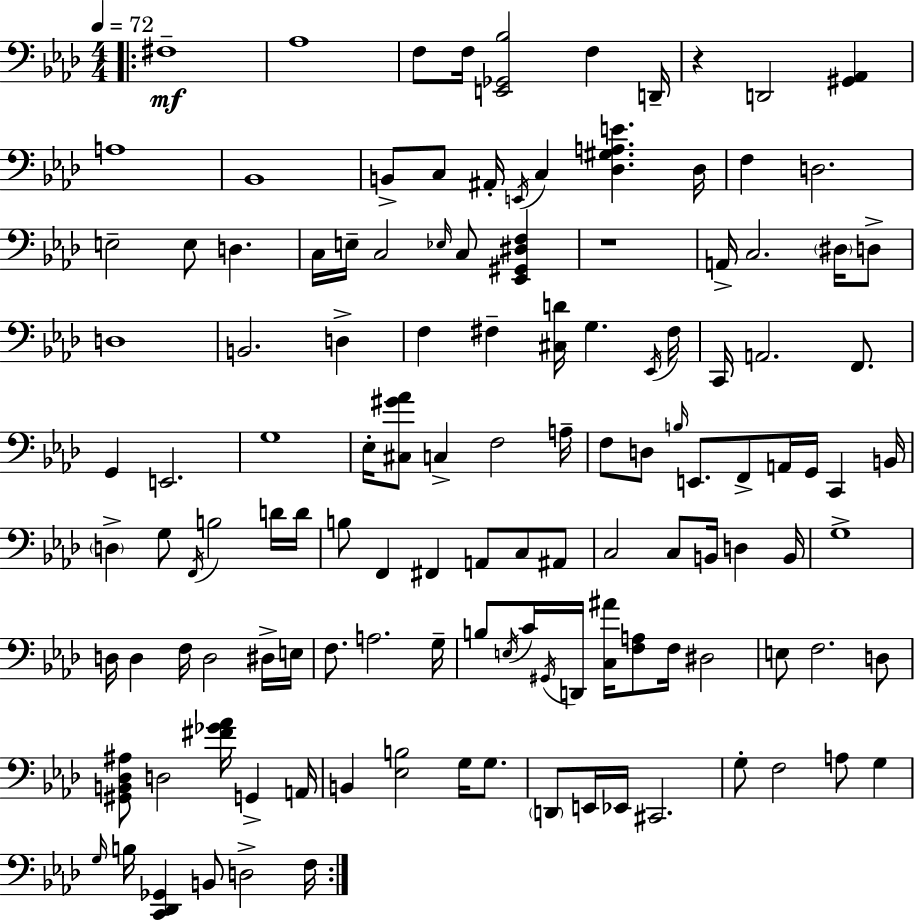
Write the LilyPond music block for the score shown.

{
  \clef bass
  \numericTimeSignature
  \time 4/4
  \key aes \major
  \tempo 4 = 72
  \repeat volta 2 { \bar ".|:" fis1--\mf | aes1 | f8 f16 <e, ges, bes>2 f4 d,16-- | r4 d,2 <gis, aes,>4 | \break a1 | bes,1 | b,8-> c8 ais,16-. \acciaccatura { e,16 } c4 <des gis a e'>4. des16 | f4 d2. | \break e2-- e8 d4. | c16 e16-- c2 \grace { ees16 } c8 <ees, gis, dis f>4 | r1 | a,16-> c2. \parenthesize dis16 d8-> | \break d1 | b,2. d4-> | f4 fis4-- <cis d'>16 g4. \acciaccatura { ees,16 } fis16 | c,16 a,2. f,8. | \break g,4 e,2. | g1 | ees16-. <cis gis' aes'>8 c4-> f2 a16-- | f8 d8 \grace { b16 } e,8. f,8-> a,16 g,16 c,4 b,16 | \break \parenthesize d4-> g8 \acciaccatura { f,16 } b2 d'16 d'16 | b8 f,4 fis,4 a,8 c8 ais,8 | c2 c8 b,16 d4 b,16 | g1-> | \break d16 d4 f16 d2 dis16-> e16 | f8. a2. g16-- | b8 \acciaccatura { e16 } c'16 \acciaccatura { gis,16 } d,16 <c ais'>16 <f a>8 f16 dis2 | e8 f2. d8 | \break <gis, b, des ais>8 d2 <fis' ges' aes'>16 g,4-> a,16 | b,4 <ees b>2 g16 g8. | \parenthesize d,8 e,16 ees,16 cis,2. | g8-. f2 a8 g4 | \break \grace { g16 } b16 <c, des, ges,>4 b,8 d2-> f16 | }
}